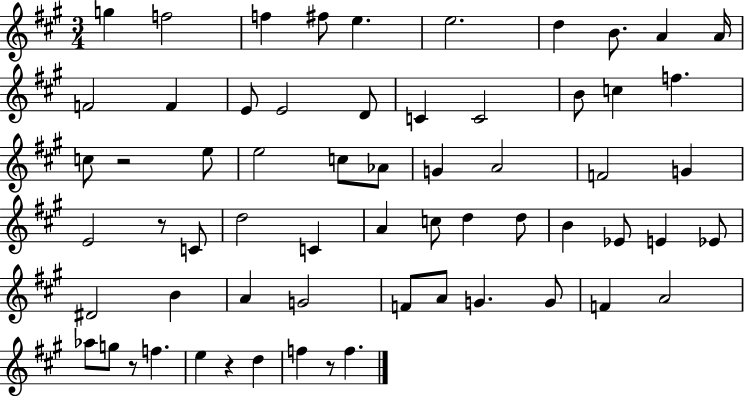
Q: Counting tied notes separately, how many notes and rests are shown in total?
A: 63